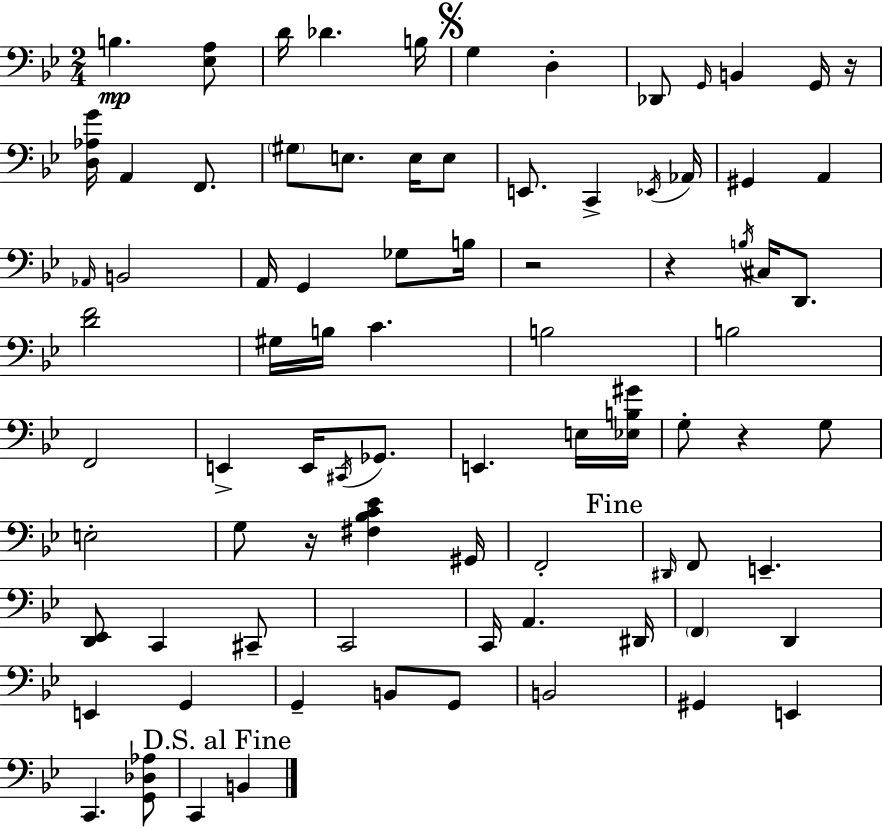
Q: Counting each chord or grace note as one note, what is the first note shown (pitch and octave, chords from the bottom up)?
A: B3